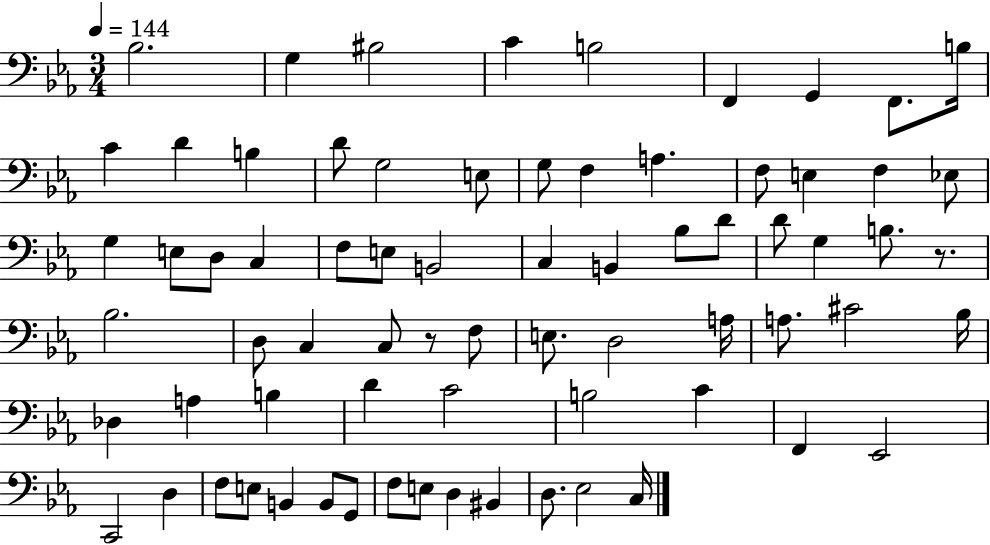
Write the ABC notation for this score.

X:1
T:
M:3/4
L:1/8
Q:1/4=144
K:Eb clef=bass
B,6 | G,2 ^B,4 | C2 =B,4 | F,,2 G,,2 F,,3/2 =B,/2 |
C2 D2 =B,2 | D G,4 =E, | G, F,2 =A,3 | F, =E,2 F,2 _E, |
G,2 =E, D, C,2 | F, =E, =B,,4 | C,2 =B,,2 _B, D | D G,2 =B,3/2 z3/2 |
B,6 | D, C,2 C, z F, | =E,3/2 D,4 =A,/2 | =A,3/2 ^C4 B,/2 |
_D,2 =A,2 =B,2 | D2 C4 | =B,4 C2 | F,,2 E,,4 |
C,,4 D,2 | F, =E, =B,,2 =B,, G,, | F, =E, D,2 ^B,,2 | D,3/2 E,4 C,/2 |]